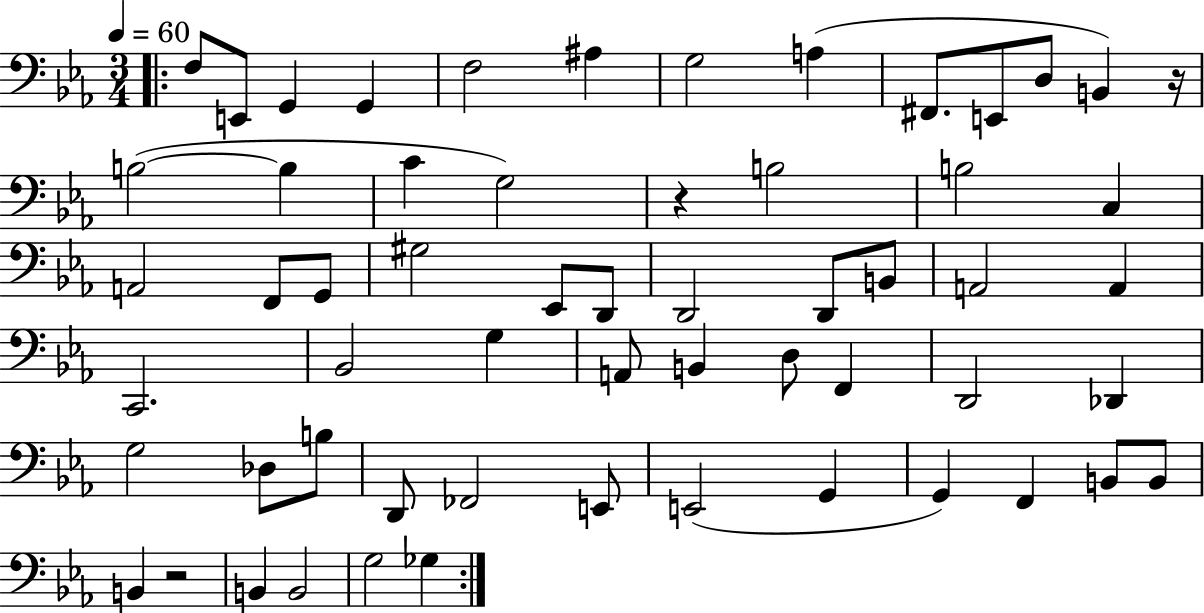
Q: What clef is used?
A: bass